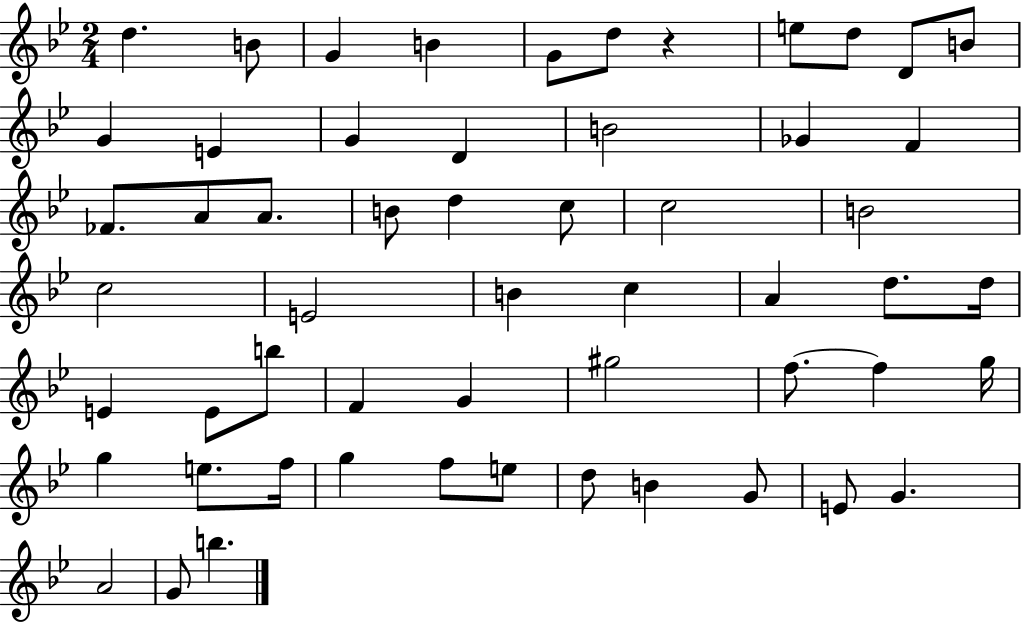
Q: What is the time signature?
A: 2/4